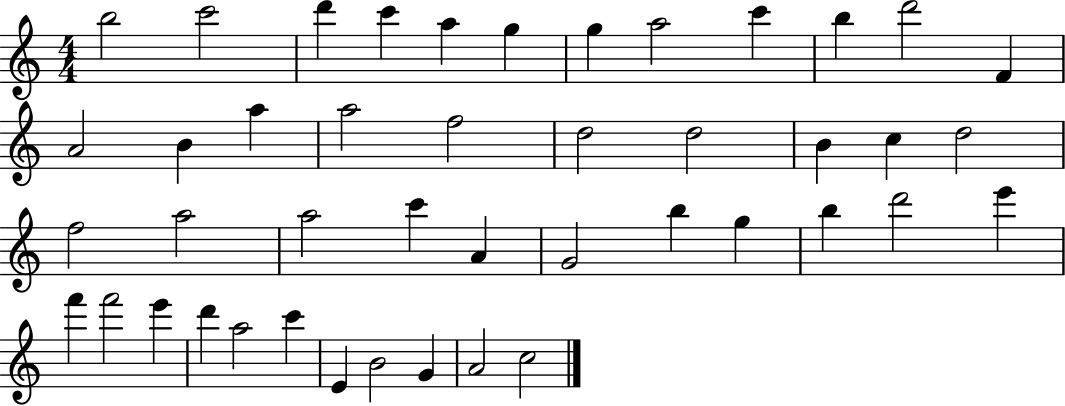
X:1
T:
M:4/4
L:1/8
K:C
b4 c'4 | d'2 c'2 a2 g2 | g2 a4 c'2 | b2 d'4 F2 |
A4 B2 a2 | a4 f4 | d4 d4 | B2 c2 d4 |
f4 a4 | a4 c'2 A2 | G4 b2 g2 | b2 d'4 e'2 |
f'2 f'4 e'2 | d'2 a4 c'2 | E2 B4 G2 | A4 c4 |]